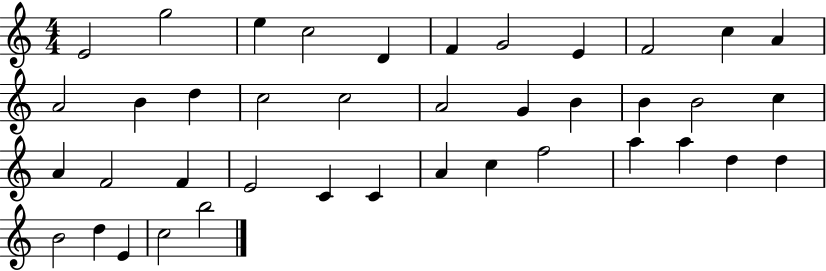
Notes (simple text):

E4/h G5/h E5/q C5/h D4/q F4/q G4/h E4/q F4/h C5/q A4/q A4/h B4/q D5/q C5/h C5/h A4/h G4/q B4/q B4/q B4/h C5/q A4/q F4/h F4/q E4/h C4/q C4/q A4/q C5/q F5/h A5/q A5/q D5/q D5/q B4/h D5/q E4/q C5/h B5/h